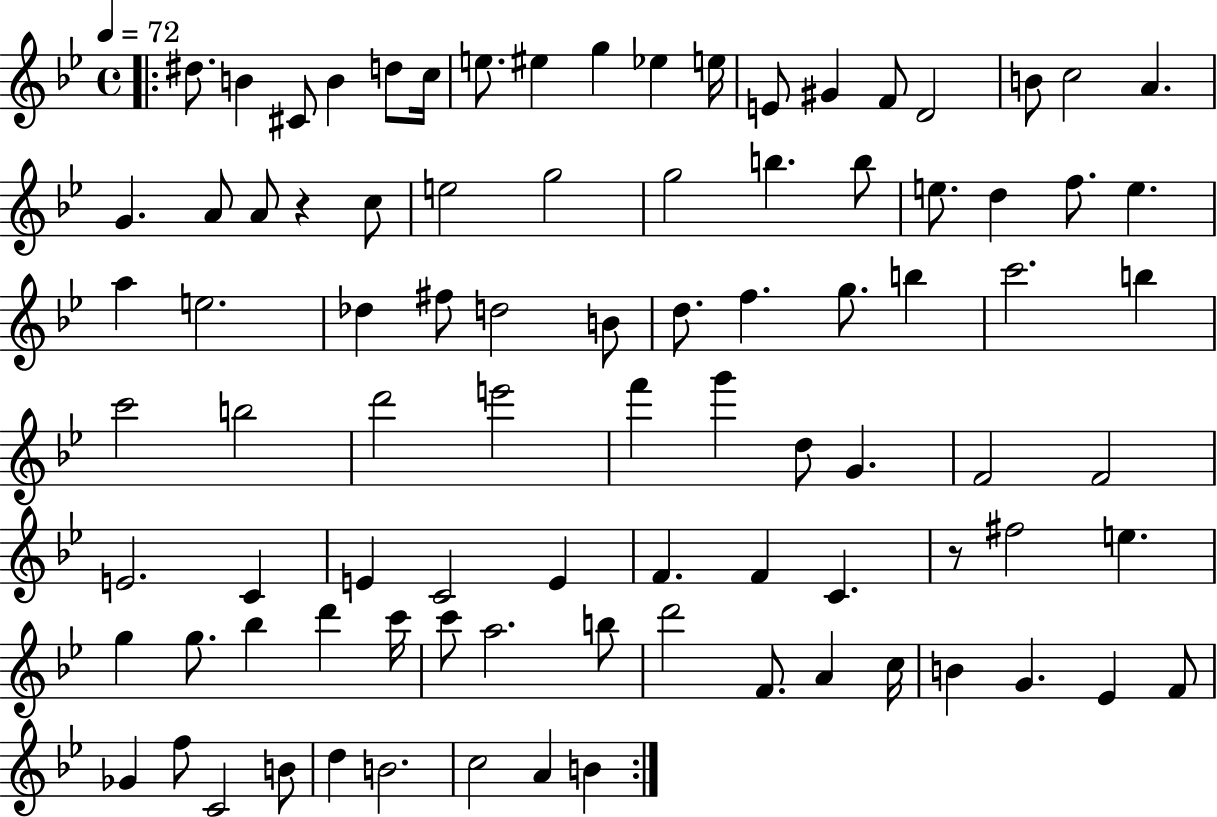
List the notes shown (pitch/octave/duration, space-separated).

D#5/e. B4/q C#4/e B4/q D5/e C5/s E5/e. E#5/q G5/q Eb5/q E5/s E4/e G#4/q F4/e D4/h B4/e C5/h A4/q. G4/q. A4/e A4/e R/q C5/e E5/h G5/h G5/h B5/q. B5/e E5/e. D5/q F5/e. E5/q. A5/q E5/h. Db5/q F#5/e D5/h B4/e D5/e. F5/q. G5/e. B5/q C6/h. B5/q C6/h B5/h D6/h E6/h F6/q G6/q D5/e G4/q. F4/h F4/h E4/h. C4/q E4/q C4/h E4/q F4/q. F4/q C4/q. R/e F#5/h E5/q. G5/q G5/e. Bb5/q D6/q C6/s C6/e A5/h. B5/e D6/h F4/e. A4/q C5/s B4/q G4/q. Eb4/q F4/e Gb4/q F5/e C4/h B4/e D5/q B4/h. C5/h A4/q B4/q